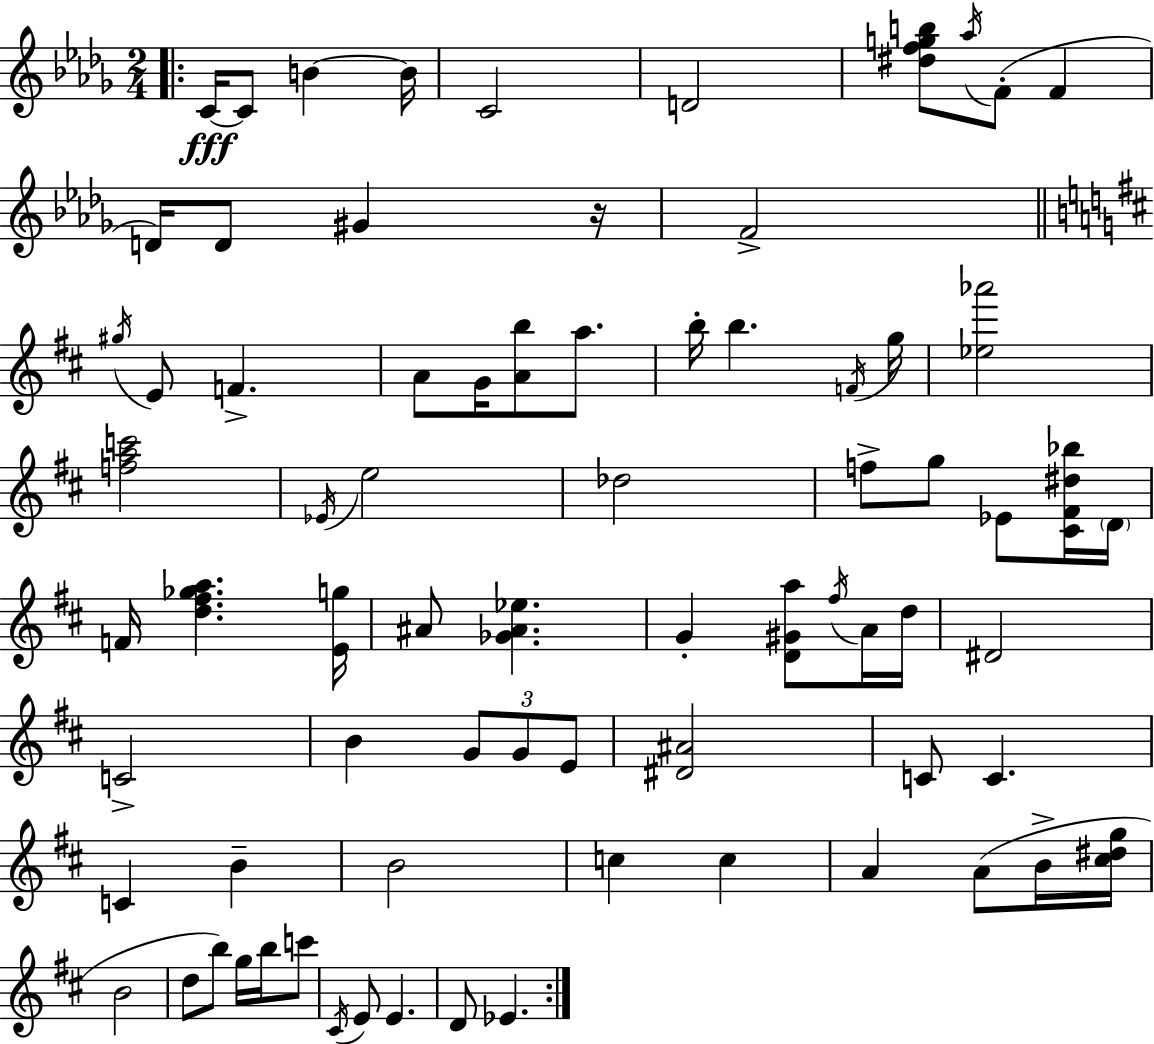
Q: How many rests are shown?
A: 1